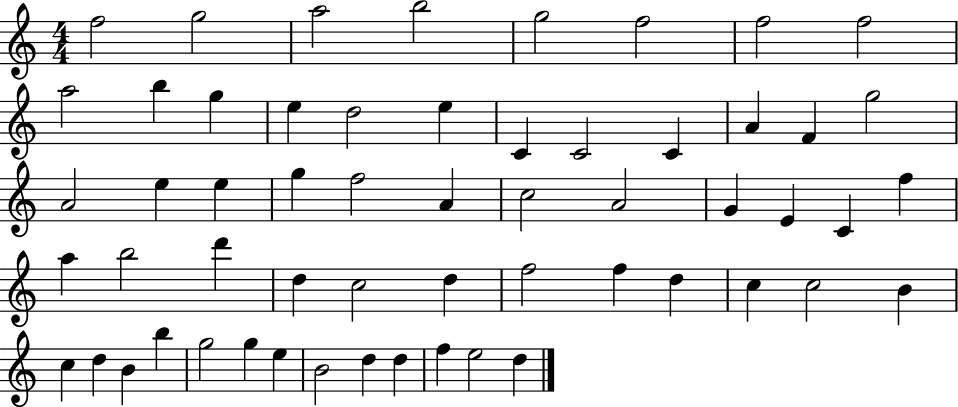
X:1
T:
M:4/4
L:1/8
K:C
f4 g4 | a4 b4 | g4 f4 | f4 f4 |
a4 b2 g2 | e2 d4 e2 | C2 C4 C2 | A2 F2 g4 |
A4 e2 e2 | g2 f4 A2 | c4 A4 | G2 E2 C2 f2 |
a2 b4 d'2 | d2 c4 d2 | f4 f2 d2 | c2 c4 B2 |
c2 d2 B2 b2 | g4 g2 e2 | B4 d2 d2 | f2 e4 d2 |]